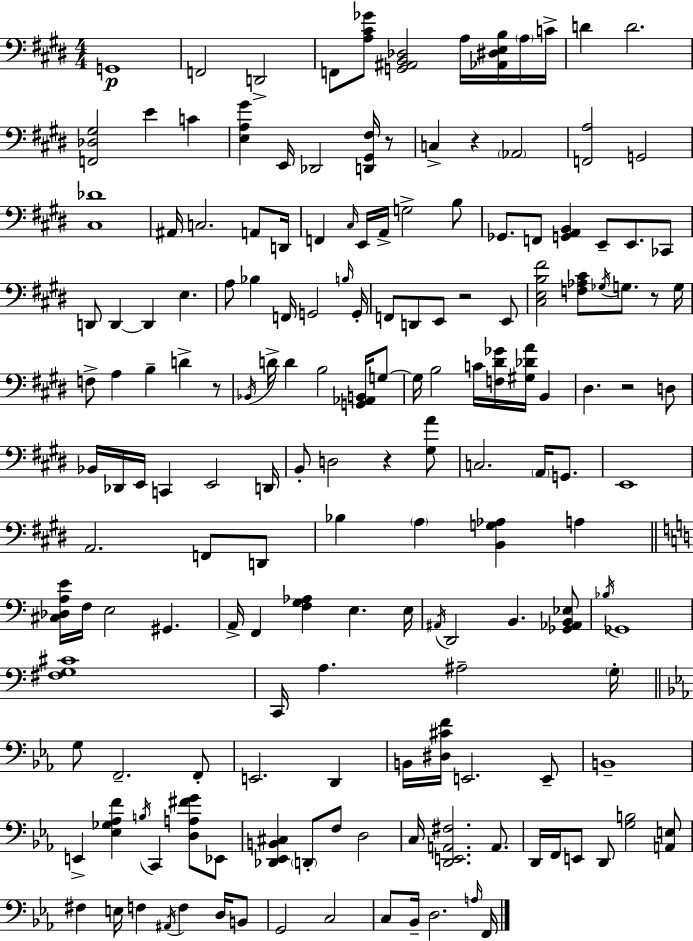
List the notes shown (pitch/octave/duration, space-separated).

G2/w F2/h D2/h F2/e [A3,C#4,Gb4]/e [G2,A#2,B2,Db3]/h A3/s [Ab2,D#3,E3,B3]/s A3/s C4/s D4/q D4/h. [F2,Db3,G#3]/h E4/q C4/q [E3,A3,G#4]/q E2/s Db2/h [D2,G#2,F#3]/s R/e C3/q R/q Ab2/h [F2,A3]/h G2/h [C#3,Db4]/w A#2/s C3/h. A2/e D2/s F2/q {C#3/s} E2/s A2/s G3/h B3/e Gb2/e. F2/e [G2,A2,B2]/q E2/e E2/e. Cb2/e D2/e D2/q D2/q E3/q. A3/e Bb3/q F2/s G2/h {B3/s} G2/s F2/e D2/e E2/e R/h E2/e [C#3,E3,B3,F#4]/h [F3,Ab3,C#4]/e {Gb3/s} G3/e. R/e G3/s F3/e A3/q B3/q D4/q R/e {Bb2/s} D4/s D4/q B3/h [G2,Ab2,B2]/s G3/e G3/s B3/h C4/s [F3,D#4,Gb4]/s [G#3,Db4,A4]/s B2/q D#3/q. R/h D3/e Bb2/s Db2/s E2/s C2/q E2/h D2/s B2/e D3/h R/q [G#3,A4]/e C3/h. A2/s G2/e. E2/w A2/h. F2/e D2/e Bb3/q A3/q [B2,G3,Ab3]/q A3/q [C#3,Db3,A3,E4]/s F3/s E3/h G#2/q. A2/s F2/q [F3,G3,Ab3]/q E3/q. E3/s {A#2/s} D2/h B2/q. [Gb2,Ab2,B2,Eb3]/e {Bb3/s} Gb2/w [F#3,G3,C#4]/w C2/s A3/q. A#3/h G3/s G3/e F2/h. F2/e E2/h. D2/q B2/s [D#3,C#4,F4]/s E2/h. E2/e B2/w E2/q [Eb3,Gb3,Ab3,F4]/q {B3/s} C2/q [D3,A3,F#4,G4]/e Eb2/e [Db2,Eb2,B2,C#3]/q D2/e F3/e D3/h C3/s [D2,E2,A2,F#3]/h. A2/e. D2/s F2/s E2/e D2/e [G3,B3]/h [A2,E3]/e F#3/q E3/s F3/q {A#2/s} F3/q D3/s B2/e G2/h C3/h C3/e Bb2/s D3/h. {A3/s} F2/s